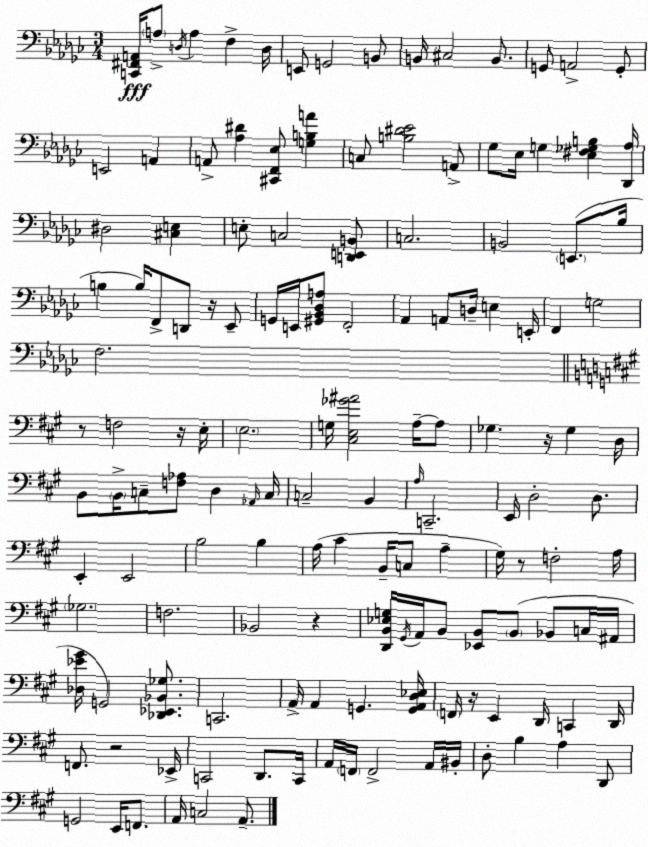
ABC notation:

X:1
T:
M:3/4
L:1/8
K:Ebm clef=bass
!fff![=C,,^F,,=A,,]/2 !accent!=A, {/=D,/2} =A,2 !accent!=F,2 =D,/2 | =E,, =G,,4 =B,, | =B,,/2 ^C,4 =B,,3/2 | =G,, !accent!=A,,4 .=G,, |
=E,,4 =A,,2 | !accent!=A,, [_A,^D]2 [^C,,F,,E,] [=G,=B,=A]2 | =C, [=B,^DE]4 !accent!=A,, | G, E,/2 =G,2 [E,^F,_G,=B,]2 [D,,A,]/2 |
^D,4 [^C,=E,]2 | .=E, =C,4 [=D,,=E,,=B,,] | =C,6 | =B,,4 (=E,,3/2 _B,/2 |
=B,2 =B,/2) !accent!F,, =D,, z/2 !tenuto!E,, | =G,,/2 =E,,/2 [^G,,B,,D,=A,] .F,,4 | A,,2 =A,, !tenuto!=D,/2 =E,2 .=E,,/2 | F,,2 =G,4 |
F,6 ||
K:A clef=bass
z =F,4 z/2 .E,/2 | E,6 | =G,/2 [C,E,_G^A]4 !tenuto!=A,/2- =A, | _G,3 z/2 _G,2 D,/2 |
B,, !accent!B,,/2 !tenuto!=C, [=F,_A,] D,2 {_A,,/2} =C,/2 | !tenuto!=C,4 B,,2 | {A,/2} !tenuto!=C,,6 | E,,/2 .D,4 D,3/2 |
.E,,2 E,,4 | B,4 B,2 | (A,/2 C2 !tenuto!B,,/2 =C, !tenuto!A,2 | G,/2) z .=F,4 A,/2 |
_G,6 | =F,6 | _B,,4 z2 | [D,,B,,_E,=G,]/2 {/^G,,/2} A,,/2 B,, [_E,,B,,] (B,, _B,, =C,/2 ^A,,/2 |
[_D,_EG]/2 =G,,4) [_D,,_E,,_B,,_G,]3/2 | =C,,6 | !accent!A,,/2 A,,2 =G,,3 [=G,,A,,D,_E,]/2 | =F,,/2 z/2 E,,2 D,,/2 =C,,2 D,,/2 |
=F,,3/2 z4 !accent!_E,,/2 | =C,,4 D,,3/2 =C,,/2 | A,,/2 =F,,/2 !accent!=F,,4 A,,/2 .^B,,/2 | .D, B,2 A,2 D,, |
=G,,4 E,,/2 =F,,3/2 | A,,/2 =C,4 !tenuto!A,,3/2 |]